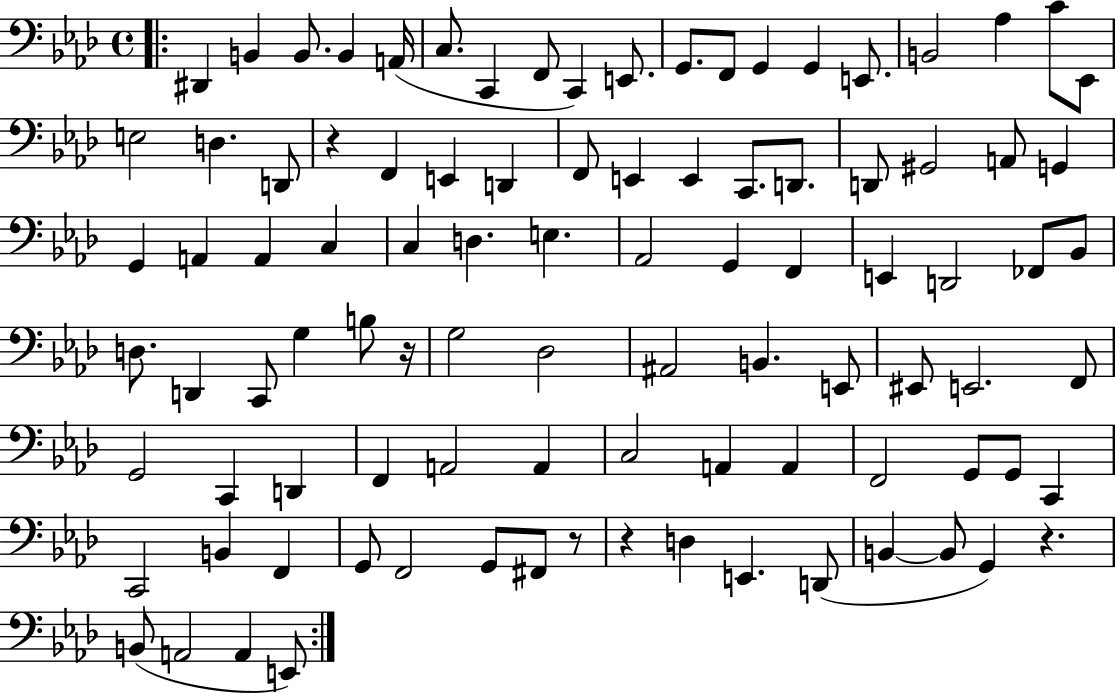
{
  \clef bass
  \time 4/4
  \defaultTimeSignature
  \key aes \major
  \repeat volta 2 { \bar ".|:" dis,4 b,4 b,8. b,4 a,16( | c8. c,4 f,8 c,4) e,8. | g,8. f,8 g,4 g,4 e,8. | b,2 aes4 c'8 ees,8 | \break e2 d4. d,8 | r4 f,4 e,4 d,4 | f,8 e,4 e,4 c,8. d,8. | d,8 gis,2 a,8 g,4 | \break g,4 a,4 a,4 c4 | c4 d4. e4. | aes,2 g,4 f,4 | e,4 d,2 fes,8 bes,8 | \break d8. d,4 c,8 g4 b8 r16 | g2 des2 | ais,2 b,4. e,8 | eis,8 e,2. f,8 | \break g,2 c,4 d,4 | f,4 a,2 a,4 | c2 a,4 a,4 | f,2 g,8 g,8 c,4 | \break c,2 b,4 f,4 | g,8 f,2 g,8 fis,8 r8 | r4 d4 e,4. d,8( | b,4~ b,8 g,4) r4. | \break b,8( a,2 a,4 e,8) | }
}